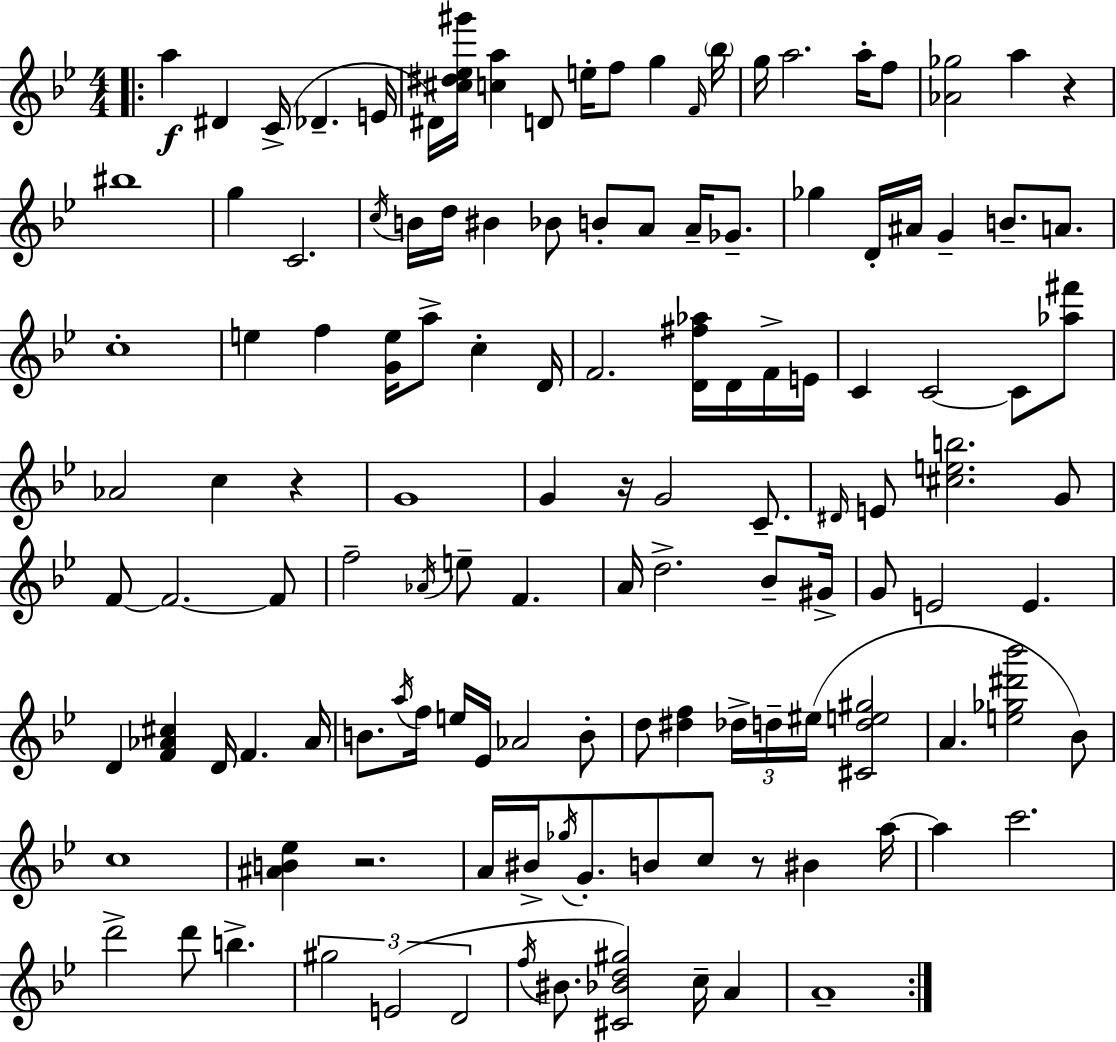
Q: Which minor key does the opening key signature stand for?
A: G minor